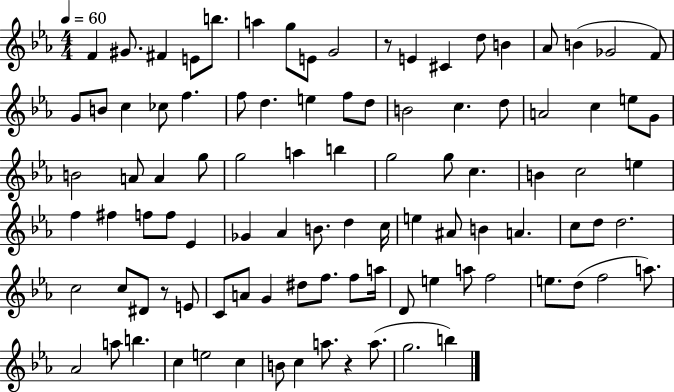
X:1
T:
M:4/4
L:1/8
Q:1/4=60
K:Eb
F2 ^G3/2 ^F2 =E =b3/2 | =a2 g =E G4 | z =E2 ^C2 d =B2 | A (=B2 _G4 F) |
G =B c2 _c f3 | f d3 =e2 f d | =B4 c3 d | =A4 c2 =e G |
=B4 =A =A2 g | g4 =a2 =b2 | g4 g c3 | =B2 c4 =e2 |
f2 ^f2 =f =f E2 | _G2 A2 =B3/2 d2 c/2 | =e2 ^A =B2 =A3 | c d d6 |
c4 c ^D z =E | C =A G2 ^d f3/2 f =a/2 | D =e2 =a f4 | =e3/2 (d f4 =a3/2) |
A4 =a =b3 | c2 =e4 c2 | =B c2 =a3/2 z2 (=a3/2 | g6 =b2) |]